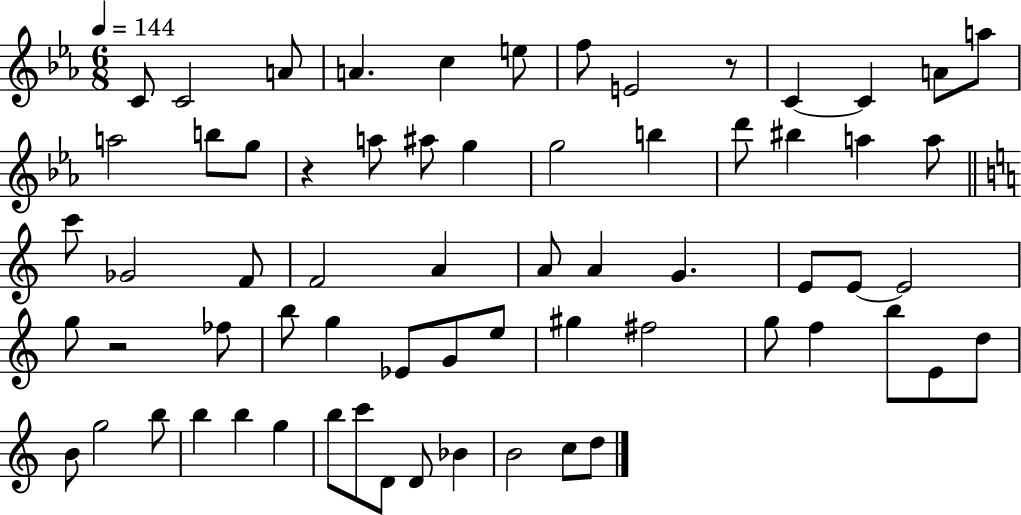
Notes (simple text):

C4/e C4/h A4/e A4/q. C5/q E5/e F5/e E4/h R/e C4/q C4/q A4/e A5/e A5/h B5/e G5/e R/q A5/e A#5/e G5/q G5/h B5/q D6/e B#5/q A5/q A5/e C6/e Gb4/h F4/e F4/h A4/q A4/e A4/q G4/q. E4/e E4/e E4/h G5/e R/h Fb5/e B5/e G5/q Eb4/e G4/e E5/e G#5/q F#5/h G5/e F5/q B5/e E4/e D5/e B4/e G5/h B5/e B5/q B5/q G5/q B5/e C6/e D4/e D4/e Bb4/q B4/h C5/e D5/e